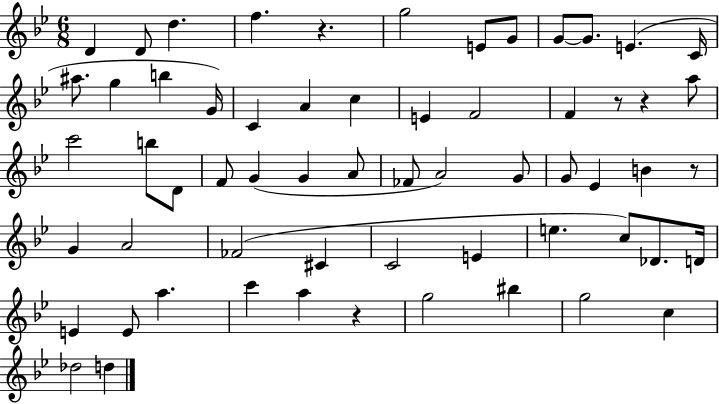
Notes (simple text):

D4/q D4/e D5/q. F5/q. R/q. G5/h E4/e G4/e G4/e G4/e. E4/q. C4/s A#5/e. G5/q B5/q G4/s C4/q A4/q C5/q E4/q F4/h F4/q R/e R/q A5/e C6/h B5/e D4/e F4/e G4/q G4/q A4/e Fb4/e A4/h G4/e G4/e Eb4/q B4/q R/e G4/q A4/h Fb4/h C#4/q C4/h E4/q E5/q. C5/e Db4/e. D4/s E4/q E4/e A5/q. C6/q A5/q R/q G5/h B#5/q G5/h C5/q Db5/h D5/q